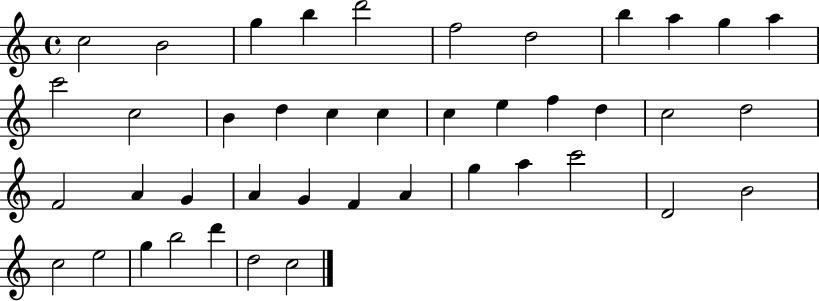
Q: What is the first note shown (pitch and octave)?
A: C5